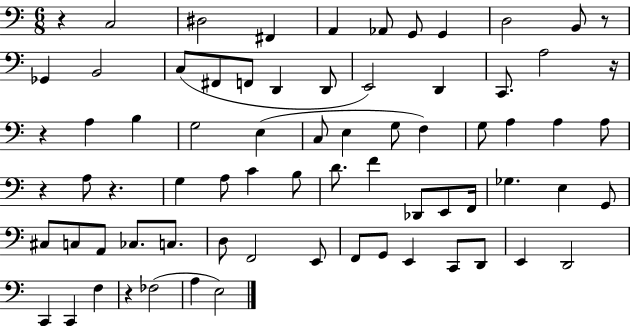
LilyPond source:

{
  \clef bass
  \numericTimeSignature
  \time 6/8
  \key c \major
  r4 c2 | dis2 fis,4 | a,4 aes,8 g,8 g,4 | d2 b,8 r8 | \break ges,4 b,2 | c8( fis,8 f,8 d,4 d,8 | e,2) d,4 | c,8. a2 r16 | \break r4 a4 b4 | g2 e4( | c8 e4 g8 f4) | g8 a4 a4 a8 | \break r4 a8 r4. | g4 a8 c'4 b8 | d'8. f'4 des,8 e,8 f,16 | ges4. e4 g,8 | \break cis8 c8 a,8 ces8. c8. | d8 f,2 e,8 | f,8 g,8 e,4 c,8 d,8 | e,4 d,2 | \break c,4 c,4 f4 | r4 fes2( | a4 e2) | \bar "|."
}